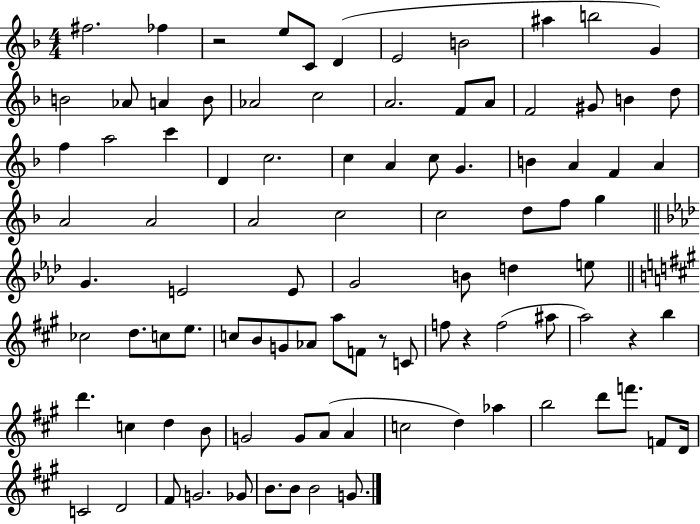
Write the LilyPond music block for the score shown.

{
  \clef treble
  \numericTimeSignature
  \time 4/4
  \key f \major
  fis''2. fes''4 | r2 e''8 c'8 d'4( | e'2 b'2 | ais''4 b''2 g'4) | \break b'2 aes'8 a'4 b'8 | aes'2 c''2 | a'2. f'8 a'8 | f'2 gis'8 b'4 d''8 | \break f''4 a''2 c'''4 | d'4 c''2. | c''4 a'4 c''8 g'4. | b'4 a'4 f'4 a'4 | \break a'2 a'2 | a'2 c''2 | c''2 d''8 f''8 g''4 | \bar "||" \break \key aes \major g'4. e'2 e'8 | g'2 b'8 d''4 e''8 | \bar "||" \break \key a \major ces''2 d''8. c''8 e''8. | c''8 b'8 g'8 aes'8 a''8 f'8 r8 c'8 | f''8 r4 f''2( ais''8 | a''2) r4 b''4 | \break d'''4. c''4 d''4 b'8 | g'2 g'8 a'8( a'4 | c''2 d''4) aes''4 | b''2 d'''8 f'''8. f'8 d'16 | \break c'2 d'2 | fis'8 g'2. ges'8 | b'8. b'8 b'2 g'8. | \bar "|."
}